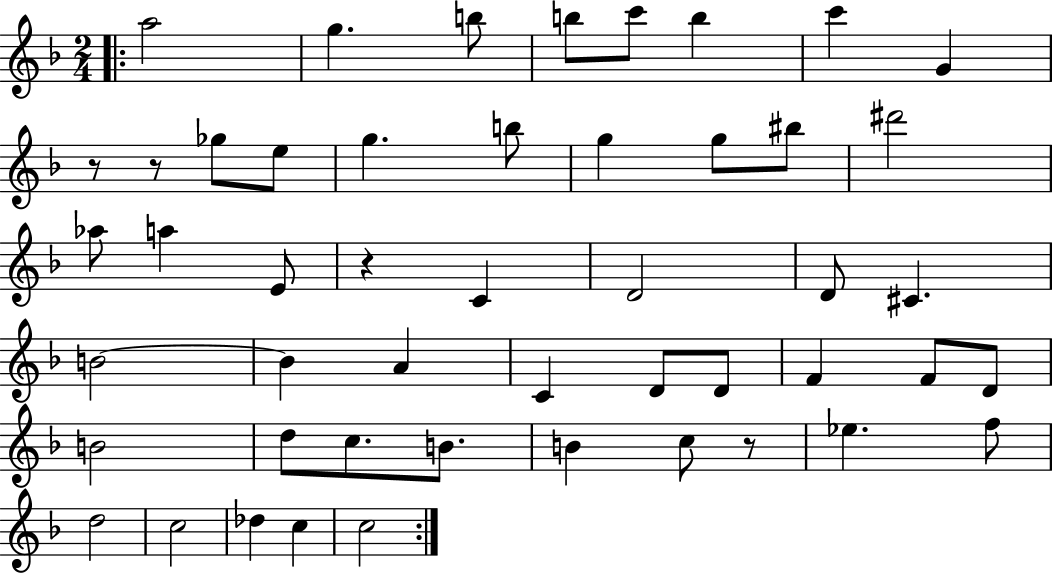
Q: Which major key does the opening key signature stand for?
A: F major